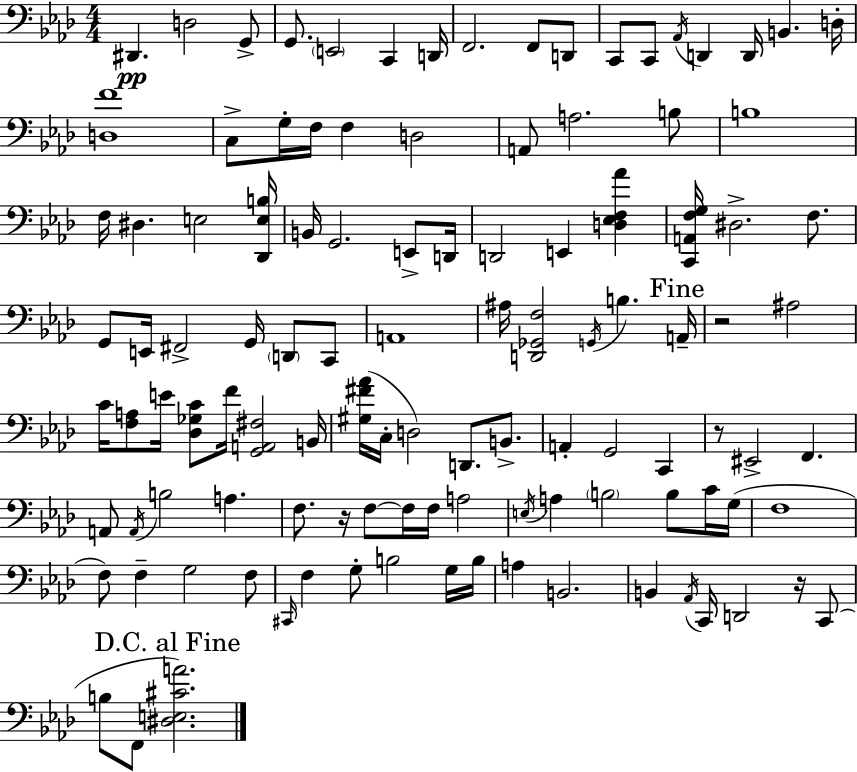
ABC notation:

X:1
T:
M:4/4
L:1/8
K:Fm clef=bass
!pp!^D,,3 =D,4 !accent!G,, | G,,3/2 =E,,4 C,,2 =D,,/2 | F,,6 F,, =D,, | C,, C,, {/A,,/2} =D,,2 =D,,/2 =B,,3 .=D,/2 |
[=D,F]8 | !accent!C, .G,/2 F,/2 F,2 =D,4 | =A,, =A,6 =B, | =B,8 |
F,/2 ^D,3 =E,4 [_D,,=E,=B,]/2 | =B,,/2 G,,6 !accent!=E,, =D,,/2 | =D,,4 =E,,2 [=D,_E,F,A]2 | [C,,=A,,F,G,]/2 !accent!^D,6 F,3/2 |
G,, =E,,/2 !accent!^F,,4 G,,/2 =D,, C,, | =A,,8 | ^A,/2 [=D,,_G,,F,]4 {/=G,,/2} =B,3 !tenuto!=A,,/2 "^Fine"| z4 ^A,4 |
C/2 [F,=A,] =E/2 [D,_G,C] F/2 [=G,,=A,,^F,]4 =B,,/2 | ([^G,^FA]/2 .C,/2 =D,4) =D,,3/2 !accent!=B,,3/2 | .=A,,2 G,,4 C,,2 | z !accent!^E,,4 F,,3 |
=A,, {/=A,,/2} =B,4 =A,3 | F,3/2 z/2 F,- F,/2 F,/2 =A,4 | {/=E,/2} =A,2 =B,4 =B, C/2 (G,/2 | F,8 |
F,) !tenuto!F,2 G,4 F, | {^C,,/2} F,2 .G, =B,4 G,/2 =B,/2 | =A,2 =B,,6 | =B,,2 {/A,,/2} C,,/2 =D,,4 z/2 (C,, |
=B, F,, [^D,=E,^C=A]6) "^D.C. al Fine"|]